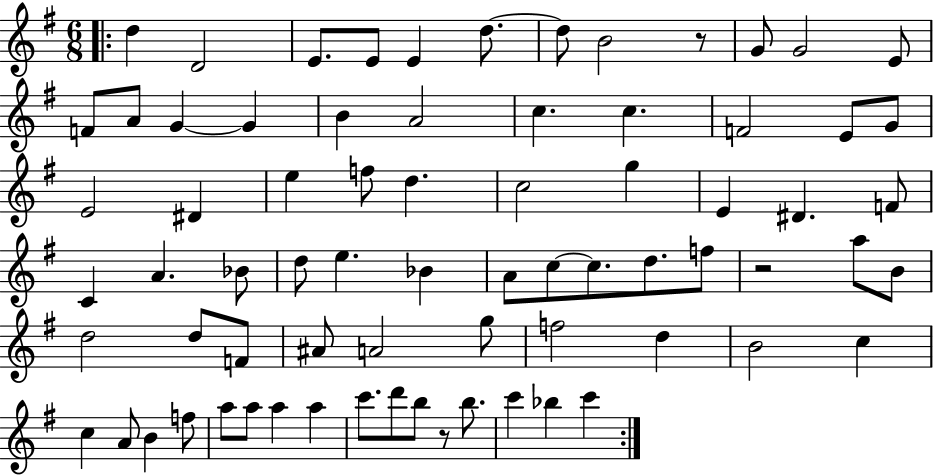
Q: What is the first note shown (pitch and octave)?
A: D5